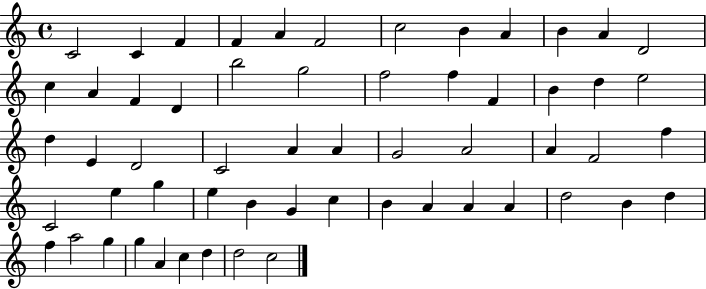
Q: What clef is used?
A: treble